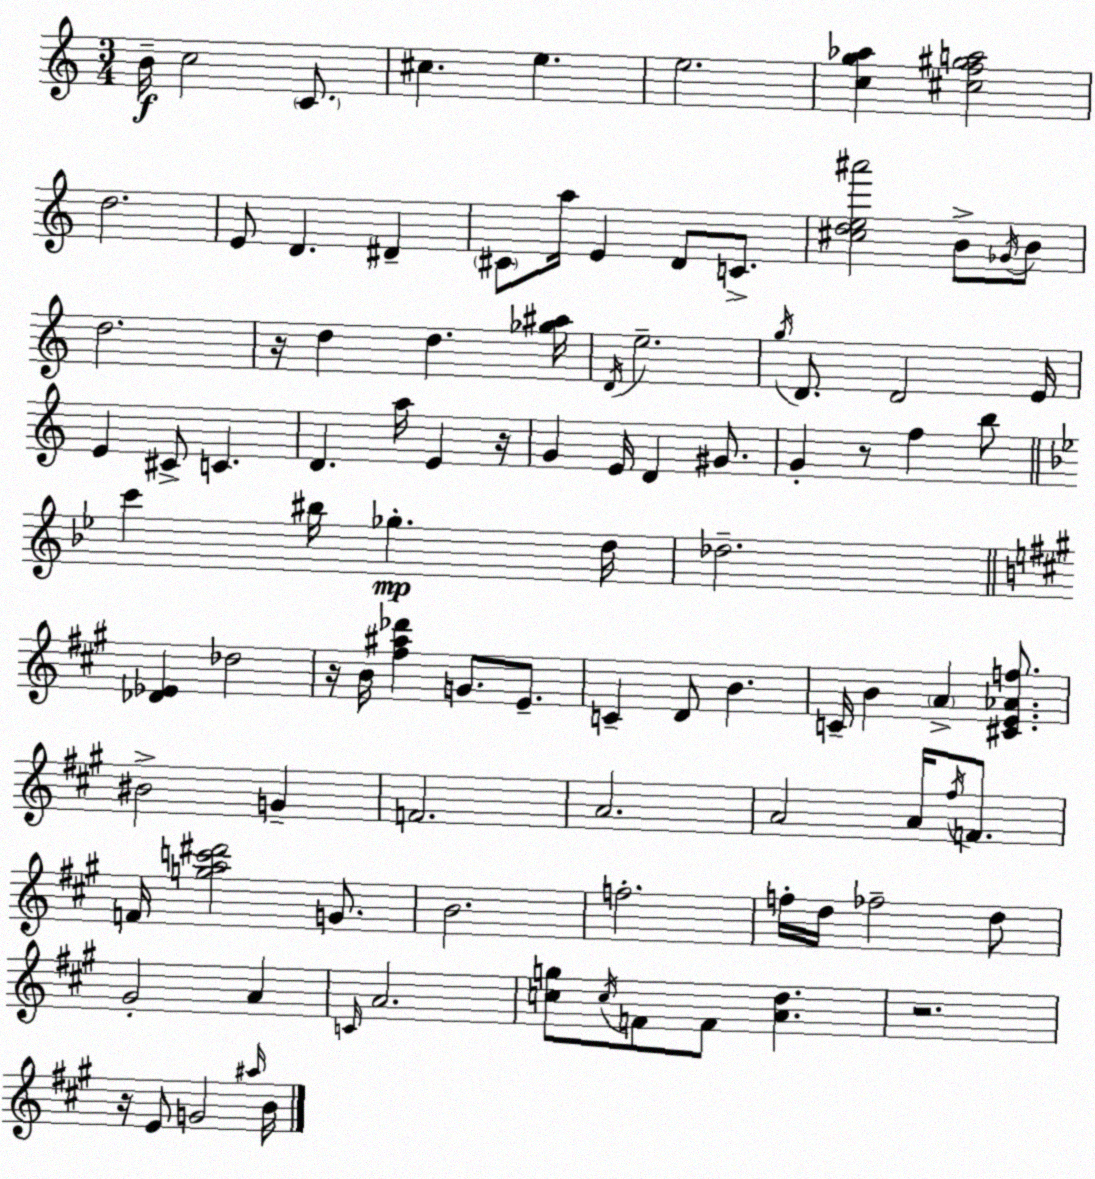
X:1
T:
M:3/4
L:1/8
K:C
!f!!tenuto!B/2 c4 C3/2 | ^c3 e3 | e6 | [cg_a]2 [^cf^g=a]4 |
d6 | E D3 !tenuto!^D2 | ^C a/2 E2 D !accent!=C3/2 | [^cde^a']4 !accent!B {/_G/2} B |
d6 | z/2 d2 d3 [_g^a]/2 | {/D/2} !tenuto!e6 | {/g/2} D3/2 D4 E/2 |
E2 !accent!^C =C3 | D3 a/2 E2 z/2 | G2 E/2 D2 ^G3/2 | .G2 z f2 b ||
K:Bb
c'2 ^b/2 !mp!._g3 d/2 | !tenuto!_d6 ||
K:A
[_D_E]2 _d4 | z/2 B/2 [f^a_d']2 =G3/2 !tenuto!E3/2 | !tenuto!=C2 D B3 | !tenuto!=C/2 B2 !accent!A2 [^CE_A=f]3/2 |
!accent!^B4 !tenuto!=G2 | =F6 | A6 | A4 A/2 {/f/2} =F3/2 |
=F/2 [=ga=c'^d']4 =G3/2 | B6 | .=f6 | .=f/2 d/2 !tenuto!_f4 d |
.G4 A2 | {=C/2} A6 | [=c=g] {/=c/2} =F =F [Ad]3 | z6 |
z/2 E =G4 {^a/2} B/2 |]